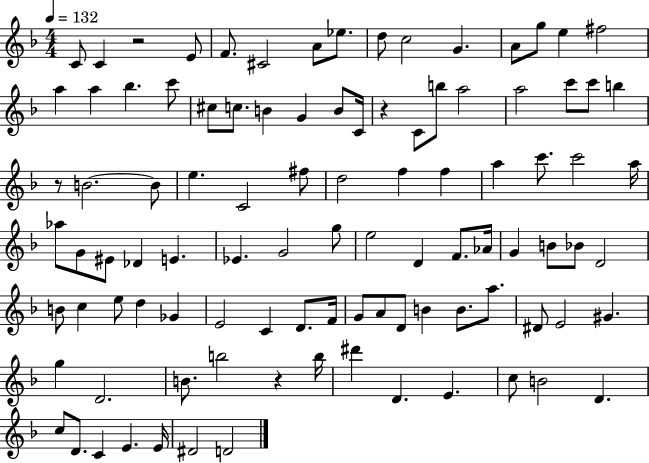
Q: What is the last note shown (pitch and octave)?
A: D4